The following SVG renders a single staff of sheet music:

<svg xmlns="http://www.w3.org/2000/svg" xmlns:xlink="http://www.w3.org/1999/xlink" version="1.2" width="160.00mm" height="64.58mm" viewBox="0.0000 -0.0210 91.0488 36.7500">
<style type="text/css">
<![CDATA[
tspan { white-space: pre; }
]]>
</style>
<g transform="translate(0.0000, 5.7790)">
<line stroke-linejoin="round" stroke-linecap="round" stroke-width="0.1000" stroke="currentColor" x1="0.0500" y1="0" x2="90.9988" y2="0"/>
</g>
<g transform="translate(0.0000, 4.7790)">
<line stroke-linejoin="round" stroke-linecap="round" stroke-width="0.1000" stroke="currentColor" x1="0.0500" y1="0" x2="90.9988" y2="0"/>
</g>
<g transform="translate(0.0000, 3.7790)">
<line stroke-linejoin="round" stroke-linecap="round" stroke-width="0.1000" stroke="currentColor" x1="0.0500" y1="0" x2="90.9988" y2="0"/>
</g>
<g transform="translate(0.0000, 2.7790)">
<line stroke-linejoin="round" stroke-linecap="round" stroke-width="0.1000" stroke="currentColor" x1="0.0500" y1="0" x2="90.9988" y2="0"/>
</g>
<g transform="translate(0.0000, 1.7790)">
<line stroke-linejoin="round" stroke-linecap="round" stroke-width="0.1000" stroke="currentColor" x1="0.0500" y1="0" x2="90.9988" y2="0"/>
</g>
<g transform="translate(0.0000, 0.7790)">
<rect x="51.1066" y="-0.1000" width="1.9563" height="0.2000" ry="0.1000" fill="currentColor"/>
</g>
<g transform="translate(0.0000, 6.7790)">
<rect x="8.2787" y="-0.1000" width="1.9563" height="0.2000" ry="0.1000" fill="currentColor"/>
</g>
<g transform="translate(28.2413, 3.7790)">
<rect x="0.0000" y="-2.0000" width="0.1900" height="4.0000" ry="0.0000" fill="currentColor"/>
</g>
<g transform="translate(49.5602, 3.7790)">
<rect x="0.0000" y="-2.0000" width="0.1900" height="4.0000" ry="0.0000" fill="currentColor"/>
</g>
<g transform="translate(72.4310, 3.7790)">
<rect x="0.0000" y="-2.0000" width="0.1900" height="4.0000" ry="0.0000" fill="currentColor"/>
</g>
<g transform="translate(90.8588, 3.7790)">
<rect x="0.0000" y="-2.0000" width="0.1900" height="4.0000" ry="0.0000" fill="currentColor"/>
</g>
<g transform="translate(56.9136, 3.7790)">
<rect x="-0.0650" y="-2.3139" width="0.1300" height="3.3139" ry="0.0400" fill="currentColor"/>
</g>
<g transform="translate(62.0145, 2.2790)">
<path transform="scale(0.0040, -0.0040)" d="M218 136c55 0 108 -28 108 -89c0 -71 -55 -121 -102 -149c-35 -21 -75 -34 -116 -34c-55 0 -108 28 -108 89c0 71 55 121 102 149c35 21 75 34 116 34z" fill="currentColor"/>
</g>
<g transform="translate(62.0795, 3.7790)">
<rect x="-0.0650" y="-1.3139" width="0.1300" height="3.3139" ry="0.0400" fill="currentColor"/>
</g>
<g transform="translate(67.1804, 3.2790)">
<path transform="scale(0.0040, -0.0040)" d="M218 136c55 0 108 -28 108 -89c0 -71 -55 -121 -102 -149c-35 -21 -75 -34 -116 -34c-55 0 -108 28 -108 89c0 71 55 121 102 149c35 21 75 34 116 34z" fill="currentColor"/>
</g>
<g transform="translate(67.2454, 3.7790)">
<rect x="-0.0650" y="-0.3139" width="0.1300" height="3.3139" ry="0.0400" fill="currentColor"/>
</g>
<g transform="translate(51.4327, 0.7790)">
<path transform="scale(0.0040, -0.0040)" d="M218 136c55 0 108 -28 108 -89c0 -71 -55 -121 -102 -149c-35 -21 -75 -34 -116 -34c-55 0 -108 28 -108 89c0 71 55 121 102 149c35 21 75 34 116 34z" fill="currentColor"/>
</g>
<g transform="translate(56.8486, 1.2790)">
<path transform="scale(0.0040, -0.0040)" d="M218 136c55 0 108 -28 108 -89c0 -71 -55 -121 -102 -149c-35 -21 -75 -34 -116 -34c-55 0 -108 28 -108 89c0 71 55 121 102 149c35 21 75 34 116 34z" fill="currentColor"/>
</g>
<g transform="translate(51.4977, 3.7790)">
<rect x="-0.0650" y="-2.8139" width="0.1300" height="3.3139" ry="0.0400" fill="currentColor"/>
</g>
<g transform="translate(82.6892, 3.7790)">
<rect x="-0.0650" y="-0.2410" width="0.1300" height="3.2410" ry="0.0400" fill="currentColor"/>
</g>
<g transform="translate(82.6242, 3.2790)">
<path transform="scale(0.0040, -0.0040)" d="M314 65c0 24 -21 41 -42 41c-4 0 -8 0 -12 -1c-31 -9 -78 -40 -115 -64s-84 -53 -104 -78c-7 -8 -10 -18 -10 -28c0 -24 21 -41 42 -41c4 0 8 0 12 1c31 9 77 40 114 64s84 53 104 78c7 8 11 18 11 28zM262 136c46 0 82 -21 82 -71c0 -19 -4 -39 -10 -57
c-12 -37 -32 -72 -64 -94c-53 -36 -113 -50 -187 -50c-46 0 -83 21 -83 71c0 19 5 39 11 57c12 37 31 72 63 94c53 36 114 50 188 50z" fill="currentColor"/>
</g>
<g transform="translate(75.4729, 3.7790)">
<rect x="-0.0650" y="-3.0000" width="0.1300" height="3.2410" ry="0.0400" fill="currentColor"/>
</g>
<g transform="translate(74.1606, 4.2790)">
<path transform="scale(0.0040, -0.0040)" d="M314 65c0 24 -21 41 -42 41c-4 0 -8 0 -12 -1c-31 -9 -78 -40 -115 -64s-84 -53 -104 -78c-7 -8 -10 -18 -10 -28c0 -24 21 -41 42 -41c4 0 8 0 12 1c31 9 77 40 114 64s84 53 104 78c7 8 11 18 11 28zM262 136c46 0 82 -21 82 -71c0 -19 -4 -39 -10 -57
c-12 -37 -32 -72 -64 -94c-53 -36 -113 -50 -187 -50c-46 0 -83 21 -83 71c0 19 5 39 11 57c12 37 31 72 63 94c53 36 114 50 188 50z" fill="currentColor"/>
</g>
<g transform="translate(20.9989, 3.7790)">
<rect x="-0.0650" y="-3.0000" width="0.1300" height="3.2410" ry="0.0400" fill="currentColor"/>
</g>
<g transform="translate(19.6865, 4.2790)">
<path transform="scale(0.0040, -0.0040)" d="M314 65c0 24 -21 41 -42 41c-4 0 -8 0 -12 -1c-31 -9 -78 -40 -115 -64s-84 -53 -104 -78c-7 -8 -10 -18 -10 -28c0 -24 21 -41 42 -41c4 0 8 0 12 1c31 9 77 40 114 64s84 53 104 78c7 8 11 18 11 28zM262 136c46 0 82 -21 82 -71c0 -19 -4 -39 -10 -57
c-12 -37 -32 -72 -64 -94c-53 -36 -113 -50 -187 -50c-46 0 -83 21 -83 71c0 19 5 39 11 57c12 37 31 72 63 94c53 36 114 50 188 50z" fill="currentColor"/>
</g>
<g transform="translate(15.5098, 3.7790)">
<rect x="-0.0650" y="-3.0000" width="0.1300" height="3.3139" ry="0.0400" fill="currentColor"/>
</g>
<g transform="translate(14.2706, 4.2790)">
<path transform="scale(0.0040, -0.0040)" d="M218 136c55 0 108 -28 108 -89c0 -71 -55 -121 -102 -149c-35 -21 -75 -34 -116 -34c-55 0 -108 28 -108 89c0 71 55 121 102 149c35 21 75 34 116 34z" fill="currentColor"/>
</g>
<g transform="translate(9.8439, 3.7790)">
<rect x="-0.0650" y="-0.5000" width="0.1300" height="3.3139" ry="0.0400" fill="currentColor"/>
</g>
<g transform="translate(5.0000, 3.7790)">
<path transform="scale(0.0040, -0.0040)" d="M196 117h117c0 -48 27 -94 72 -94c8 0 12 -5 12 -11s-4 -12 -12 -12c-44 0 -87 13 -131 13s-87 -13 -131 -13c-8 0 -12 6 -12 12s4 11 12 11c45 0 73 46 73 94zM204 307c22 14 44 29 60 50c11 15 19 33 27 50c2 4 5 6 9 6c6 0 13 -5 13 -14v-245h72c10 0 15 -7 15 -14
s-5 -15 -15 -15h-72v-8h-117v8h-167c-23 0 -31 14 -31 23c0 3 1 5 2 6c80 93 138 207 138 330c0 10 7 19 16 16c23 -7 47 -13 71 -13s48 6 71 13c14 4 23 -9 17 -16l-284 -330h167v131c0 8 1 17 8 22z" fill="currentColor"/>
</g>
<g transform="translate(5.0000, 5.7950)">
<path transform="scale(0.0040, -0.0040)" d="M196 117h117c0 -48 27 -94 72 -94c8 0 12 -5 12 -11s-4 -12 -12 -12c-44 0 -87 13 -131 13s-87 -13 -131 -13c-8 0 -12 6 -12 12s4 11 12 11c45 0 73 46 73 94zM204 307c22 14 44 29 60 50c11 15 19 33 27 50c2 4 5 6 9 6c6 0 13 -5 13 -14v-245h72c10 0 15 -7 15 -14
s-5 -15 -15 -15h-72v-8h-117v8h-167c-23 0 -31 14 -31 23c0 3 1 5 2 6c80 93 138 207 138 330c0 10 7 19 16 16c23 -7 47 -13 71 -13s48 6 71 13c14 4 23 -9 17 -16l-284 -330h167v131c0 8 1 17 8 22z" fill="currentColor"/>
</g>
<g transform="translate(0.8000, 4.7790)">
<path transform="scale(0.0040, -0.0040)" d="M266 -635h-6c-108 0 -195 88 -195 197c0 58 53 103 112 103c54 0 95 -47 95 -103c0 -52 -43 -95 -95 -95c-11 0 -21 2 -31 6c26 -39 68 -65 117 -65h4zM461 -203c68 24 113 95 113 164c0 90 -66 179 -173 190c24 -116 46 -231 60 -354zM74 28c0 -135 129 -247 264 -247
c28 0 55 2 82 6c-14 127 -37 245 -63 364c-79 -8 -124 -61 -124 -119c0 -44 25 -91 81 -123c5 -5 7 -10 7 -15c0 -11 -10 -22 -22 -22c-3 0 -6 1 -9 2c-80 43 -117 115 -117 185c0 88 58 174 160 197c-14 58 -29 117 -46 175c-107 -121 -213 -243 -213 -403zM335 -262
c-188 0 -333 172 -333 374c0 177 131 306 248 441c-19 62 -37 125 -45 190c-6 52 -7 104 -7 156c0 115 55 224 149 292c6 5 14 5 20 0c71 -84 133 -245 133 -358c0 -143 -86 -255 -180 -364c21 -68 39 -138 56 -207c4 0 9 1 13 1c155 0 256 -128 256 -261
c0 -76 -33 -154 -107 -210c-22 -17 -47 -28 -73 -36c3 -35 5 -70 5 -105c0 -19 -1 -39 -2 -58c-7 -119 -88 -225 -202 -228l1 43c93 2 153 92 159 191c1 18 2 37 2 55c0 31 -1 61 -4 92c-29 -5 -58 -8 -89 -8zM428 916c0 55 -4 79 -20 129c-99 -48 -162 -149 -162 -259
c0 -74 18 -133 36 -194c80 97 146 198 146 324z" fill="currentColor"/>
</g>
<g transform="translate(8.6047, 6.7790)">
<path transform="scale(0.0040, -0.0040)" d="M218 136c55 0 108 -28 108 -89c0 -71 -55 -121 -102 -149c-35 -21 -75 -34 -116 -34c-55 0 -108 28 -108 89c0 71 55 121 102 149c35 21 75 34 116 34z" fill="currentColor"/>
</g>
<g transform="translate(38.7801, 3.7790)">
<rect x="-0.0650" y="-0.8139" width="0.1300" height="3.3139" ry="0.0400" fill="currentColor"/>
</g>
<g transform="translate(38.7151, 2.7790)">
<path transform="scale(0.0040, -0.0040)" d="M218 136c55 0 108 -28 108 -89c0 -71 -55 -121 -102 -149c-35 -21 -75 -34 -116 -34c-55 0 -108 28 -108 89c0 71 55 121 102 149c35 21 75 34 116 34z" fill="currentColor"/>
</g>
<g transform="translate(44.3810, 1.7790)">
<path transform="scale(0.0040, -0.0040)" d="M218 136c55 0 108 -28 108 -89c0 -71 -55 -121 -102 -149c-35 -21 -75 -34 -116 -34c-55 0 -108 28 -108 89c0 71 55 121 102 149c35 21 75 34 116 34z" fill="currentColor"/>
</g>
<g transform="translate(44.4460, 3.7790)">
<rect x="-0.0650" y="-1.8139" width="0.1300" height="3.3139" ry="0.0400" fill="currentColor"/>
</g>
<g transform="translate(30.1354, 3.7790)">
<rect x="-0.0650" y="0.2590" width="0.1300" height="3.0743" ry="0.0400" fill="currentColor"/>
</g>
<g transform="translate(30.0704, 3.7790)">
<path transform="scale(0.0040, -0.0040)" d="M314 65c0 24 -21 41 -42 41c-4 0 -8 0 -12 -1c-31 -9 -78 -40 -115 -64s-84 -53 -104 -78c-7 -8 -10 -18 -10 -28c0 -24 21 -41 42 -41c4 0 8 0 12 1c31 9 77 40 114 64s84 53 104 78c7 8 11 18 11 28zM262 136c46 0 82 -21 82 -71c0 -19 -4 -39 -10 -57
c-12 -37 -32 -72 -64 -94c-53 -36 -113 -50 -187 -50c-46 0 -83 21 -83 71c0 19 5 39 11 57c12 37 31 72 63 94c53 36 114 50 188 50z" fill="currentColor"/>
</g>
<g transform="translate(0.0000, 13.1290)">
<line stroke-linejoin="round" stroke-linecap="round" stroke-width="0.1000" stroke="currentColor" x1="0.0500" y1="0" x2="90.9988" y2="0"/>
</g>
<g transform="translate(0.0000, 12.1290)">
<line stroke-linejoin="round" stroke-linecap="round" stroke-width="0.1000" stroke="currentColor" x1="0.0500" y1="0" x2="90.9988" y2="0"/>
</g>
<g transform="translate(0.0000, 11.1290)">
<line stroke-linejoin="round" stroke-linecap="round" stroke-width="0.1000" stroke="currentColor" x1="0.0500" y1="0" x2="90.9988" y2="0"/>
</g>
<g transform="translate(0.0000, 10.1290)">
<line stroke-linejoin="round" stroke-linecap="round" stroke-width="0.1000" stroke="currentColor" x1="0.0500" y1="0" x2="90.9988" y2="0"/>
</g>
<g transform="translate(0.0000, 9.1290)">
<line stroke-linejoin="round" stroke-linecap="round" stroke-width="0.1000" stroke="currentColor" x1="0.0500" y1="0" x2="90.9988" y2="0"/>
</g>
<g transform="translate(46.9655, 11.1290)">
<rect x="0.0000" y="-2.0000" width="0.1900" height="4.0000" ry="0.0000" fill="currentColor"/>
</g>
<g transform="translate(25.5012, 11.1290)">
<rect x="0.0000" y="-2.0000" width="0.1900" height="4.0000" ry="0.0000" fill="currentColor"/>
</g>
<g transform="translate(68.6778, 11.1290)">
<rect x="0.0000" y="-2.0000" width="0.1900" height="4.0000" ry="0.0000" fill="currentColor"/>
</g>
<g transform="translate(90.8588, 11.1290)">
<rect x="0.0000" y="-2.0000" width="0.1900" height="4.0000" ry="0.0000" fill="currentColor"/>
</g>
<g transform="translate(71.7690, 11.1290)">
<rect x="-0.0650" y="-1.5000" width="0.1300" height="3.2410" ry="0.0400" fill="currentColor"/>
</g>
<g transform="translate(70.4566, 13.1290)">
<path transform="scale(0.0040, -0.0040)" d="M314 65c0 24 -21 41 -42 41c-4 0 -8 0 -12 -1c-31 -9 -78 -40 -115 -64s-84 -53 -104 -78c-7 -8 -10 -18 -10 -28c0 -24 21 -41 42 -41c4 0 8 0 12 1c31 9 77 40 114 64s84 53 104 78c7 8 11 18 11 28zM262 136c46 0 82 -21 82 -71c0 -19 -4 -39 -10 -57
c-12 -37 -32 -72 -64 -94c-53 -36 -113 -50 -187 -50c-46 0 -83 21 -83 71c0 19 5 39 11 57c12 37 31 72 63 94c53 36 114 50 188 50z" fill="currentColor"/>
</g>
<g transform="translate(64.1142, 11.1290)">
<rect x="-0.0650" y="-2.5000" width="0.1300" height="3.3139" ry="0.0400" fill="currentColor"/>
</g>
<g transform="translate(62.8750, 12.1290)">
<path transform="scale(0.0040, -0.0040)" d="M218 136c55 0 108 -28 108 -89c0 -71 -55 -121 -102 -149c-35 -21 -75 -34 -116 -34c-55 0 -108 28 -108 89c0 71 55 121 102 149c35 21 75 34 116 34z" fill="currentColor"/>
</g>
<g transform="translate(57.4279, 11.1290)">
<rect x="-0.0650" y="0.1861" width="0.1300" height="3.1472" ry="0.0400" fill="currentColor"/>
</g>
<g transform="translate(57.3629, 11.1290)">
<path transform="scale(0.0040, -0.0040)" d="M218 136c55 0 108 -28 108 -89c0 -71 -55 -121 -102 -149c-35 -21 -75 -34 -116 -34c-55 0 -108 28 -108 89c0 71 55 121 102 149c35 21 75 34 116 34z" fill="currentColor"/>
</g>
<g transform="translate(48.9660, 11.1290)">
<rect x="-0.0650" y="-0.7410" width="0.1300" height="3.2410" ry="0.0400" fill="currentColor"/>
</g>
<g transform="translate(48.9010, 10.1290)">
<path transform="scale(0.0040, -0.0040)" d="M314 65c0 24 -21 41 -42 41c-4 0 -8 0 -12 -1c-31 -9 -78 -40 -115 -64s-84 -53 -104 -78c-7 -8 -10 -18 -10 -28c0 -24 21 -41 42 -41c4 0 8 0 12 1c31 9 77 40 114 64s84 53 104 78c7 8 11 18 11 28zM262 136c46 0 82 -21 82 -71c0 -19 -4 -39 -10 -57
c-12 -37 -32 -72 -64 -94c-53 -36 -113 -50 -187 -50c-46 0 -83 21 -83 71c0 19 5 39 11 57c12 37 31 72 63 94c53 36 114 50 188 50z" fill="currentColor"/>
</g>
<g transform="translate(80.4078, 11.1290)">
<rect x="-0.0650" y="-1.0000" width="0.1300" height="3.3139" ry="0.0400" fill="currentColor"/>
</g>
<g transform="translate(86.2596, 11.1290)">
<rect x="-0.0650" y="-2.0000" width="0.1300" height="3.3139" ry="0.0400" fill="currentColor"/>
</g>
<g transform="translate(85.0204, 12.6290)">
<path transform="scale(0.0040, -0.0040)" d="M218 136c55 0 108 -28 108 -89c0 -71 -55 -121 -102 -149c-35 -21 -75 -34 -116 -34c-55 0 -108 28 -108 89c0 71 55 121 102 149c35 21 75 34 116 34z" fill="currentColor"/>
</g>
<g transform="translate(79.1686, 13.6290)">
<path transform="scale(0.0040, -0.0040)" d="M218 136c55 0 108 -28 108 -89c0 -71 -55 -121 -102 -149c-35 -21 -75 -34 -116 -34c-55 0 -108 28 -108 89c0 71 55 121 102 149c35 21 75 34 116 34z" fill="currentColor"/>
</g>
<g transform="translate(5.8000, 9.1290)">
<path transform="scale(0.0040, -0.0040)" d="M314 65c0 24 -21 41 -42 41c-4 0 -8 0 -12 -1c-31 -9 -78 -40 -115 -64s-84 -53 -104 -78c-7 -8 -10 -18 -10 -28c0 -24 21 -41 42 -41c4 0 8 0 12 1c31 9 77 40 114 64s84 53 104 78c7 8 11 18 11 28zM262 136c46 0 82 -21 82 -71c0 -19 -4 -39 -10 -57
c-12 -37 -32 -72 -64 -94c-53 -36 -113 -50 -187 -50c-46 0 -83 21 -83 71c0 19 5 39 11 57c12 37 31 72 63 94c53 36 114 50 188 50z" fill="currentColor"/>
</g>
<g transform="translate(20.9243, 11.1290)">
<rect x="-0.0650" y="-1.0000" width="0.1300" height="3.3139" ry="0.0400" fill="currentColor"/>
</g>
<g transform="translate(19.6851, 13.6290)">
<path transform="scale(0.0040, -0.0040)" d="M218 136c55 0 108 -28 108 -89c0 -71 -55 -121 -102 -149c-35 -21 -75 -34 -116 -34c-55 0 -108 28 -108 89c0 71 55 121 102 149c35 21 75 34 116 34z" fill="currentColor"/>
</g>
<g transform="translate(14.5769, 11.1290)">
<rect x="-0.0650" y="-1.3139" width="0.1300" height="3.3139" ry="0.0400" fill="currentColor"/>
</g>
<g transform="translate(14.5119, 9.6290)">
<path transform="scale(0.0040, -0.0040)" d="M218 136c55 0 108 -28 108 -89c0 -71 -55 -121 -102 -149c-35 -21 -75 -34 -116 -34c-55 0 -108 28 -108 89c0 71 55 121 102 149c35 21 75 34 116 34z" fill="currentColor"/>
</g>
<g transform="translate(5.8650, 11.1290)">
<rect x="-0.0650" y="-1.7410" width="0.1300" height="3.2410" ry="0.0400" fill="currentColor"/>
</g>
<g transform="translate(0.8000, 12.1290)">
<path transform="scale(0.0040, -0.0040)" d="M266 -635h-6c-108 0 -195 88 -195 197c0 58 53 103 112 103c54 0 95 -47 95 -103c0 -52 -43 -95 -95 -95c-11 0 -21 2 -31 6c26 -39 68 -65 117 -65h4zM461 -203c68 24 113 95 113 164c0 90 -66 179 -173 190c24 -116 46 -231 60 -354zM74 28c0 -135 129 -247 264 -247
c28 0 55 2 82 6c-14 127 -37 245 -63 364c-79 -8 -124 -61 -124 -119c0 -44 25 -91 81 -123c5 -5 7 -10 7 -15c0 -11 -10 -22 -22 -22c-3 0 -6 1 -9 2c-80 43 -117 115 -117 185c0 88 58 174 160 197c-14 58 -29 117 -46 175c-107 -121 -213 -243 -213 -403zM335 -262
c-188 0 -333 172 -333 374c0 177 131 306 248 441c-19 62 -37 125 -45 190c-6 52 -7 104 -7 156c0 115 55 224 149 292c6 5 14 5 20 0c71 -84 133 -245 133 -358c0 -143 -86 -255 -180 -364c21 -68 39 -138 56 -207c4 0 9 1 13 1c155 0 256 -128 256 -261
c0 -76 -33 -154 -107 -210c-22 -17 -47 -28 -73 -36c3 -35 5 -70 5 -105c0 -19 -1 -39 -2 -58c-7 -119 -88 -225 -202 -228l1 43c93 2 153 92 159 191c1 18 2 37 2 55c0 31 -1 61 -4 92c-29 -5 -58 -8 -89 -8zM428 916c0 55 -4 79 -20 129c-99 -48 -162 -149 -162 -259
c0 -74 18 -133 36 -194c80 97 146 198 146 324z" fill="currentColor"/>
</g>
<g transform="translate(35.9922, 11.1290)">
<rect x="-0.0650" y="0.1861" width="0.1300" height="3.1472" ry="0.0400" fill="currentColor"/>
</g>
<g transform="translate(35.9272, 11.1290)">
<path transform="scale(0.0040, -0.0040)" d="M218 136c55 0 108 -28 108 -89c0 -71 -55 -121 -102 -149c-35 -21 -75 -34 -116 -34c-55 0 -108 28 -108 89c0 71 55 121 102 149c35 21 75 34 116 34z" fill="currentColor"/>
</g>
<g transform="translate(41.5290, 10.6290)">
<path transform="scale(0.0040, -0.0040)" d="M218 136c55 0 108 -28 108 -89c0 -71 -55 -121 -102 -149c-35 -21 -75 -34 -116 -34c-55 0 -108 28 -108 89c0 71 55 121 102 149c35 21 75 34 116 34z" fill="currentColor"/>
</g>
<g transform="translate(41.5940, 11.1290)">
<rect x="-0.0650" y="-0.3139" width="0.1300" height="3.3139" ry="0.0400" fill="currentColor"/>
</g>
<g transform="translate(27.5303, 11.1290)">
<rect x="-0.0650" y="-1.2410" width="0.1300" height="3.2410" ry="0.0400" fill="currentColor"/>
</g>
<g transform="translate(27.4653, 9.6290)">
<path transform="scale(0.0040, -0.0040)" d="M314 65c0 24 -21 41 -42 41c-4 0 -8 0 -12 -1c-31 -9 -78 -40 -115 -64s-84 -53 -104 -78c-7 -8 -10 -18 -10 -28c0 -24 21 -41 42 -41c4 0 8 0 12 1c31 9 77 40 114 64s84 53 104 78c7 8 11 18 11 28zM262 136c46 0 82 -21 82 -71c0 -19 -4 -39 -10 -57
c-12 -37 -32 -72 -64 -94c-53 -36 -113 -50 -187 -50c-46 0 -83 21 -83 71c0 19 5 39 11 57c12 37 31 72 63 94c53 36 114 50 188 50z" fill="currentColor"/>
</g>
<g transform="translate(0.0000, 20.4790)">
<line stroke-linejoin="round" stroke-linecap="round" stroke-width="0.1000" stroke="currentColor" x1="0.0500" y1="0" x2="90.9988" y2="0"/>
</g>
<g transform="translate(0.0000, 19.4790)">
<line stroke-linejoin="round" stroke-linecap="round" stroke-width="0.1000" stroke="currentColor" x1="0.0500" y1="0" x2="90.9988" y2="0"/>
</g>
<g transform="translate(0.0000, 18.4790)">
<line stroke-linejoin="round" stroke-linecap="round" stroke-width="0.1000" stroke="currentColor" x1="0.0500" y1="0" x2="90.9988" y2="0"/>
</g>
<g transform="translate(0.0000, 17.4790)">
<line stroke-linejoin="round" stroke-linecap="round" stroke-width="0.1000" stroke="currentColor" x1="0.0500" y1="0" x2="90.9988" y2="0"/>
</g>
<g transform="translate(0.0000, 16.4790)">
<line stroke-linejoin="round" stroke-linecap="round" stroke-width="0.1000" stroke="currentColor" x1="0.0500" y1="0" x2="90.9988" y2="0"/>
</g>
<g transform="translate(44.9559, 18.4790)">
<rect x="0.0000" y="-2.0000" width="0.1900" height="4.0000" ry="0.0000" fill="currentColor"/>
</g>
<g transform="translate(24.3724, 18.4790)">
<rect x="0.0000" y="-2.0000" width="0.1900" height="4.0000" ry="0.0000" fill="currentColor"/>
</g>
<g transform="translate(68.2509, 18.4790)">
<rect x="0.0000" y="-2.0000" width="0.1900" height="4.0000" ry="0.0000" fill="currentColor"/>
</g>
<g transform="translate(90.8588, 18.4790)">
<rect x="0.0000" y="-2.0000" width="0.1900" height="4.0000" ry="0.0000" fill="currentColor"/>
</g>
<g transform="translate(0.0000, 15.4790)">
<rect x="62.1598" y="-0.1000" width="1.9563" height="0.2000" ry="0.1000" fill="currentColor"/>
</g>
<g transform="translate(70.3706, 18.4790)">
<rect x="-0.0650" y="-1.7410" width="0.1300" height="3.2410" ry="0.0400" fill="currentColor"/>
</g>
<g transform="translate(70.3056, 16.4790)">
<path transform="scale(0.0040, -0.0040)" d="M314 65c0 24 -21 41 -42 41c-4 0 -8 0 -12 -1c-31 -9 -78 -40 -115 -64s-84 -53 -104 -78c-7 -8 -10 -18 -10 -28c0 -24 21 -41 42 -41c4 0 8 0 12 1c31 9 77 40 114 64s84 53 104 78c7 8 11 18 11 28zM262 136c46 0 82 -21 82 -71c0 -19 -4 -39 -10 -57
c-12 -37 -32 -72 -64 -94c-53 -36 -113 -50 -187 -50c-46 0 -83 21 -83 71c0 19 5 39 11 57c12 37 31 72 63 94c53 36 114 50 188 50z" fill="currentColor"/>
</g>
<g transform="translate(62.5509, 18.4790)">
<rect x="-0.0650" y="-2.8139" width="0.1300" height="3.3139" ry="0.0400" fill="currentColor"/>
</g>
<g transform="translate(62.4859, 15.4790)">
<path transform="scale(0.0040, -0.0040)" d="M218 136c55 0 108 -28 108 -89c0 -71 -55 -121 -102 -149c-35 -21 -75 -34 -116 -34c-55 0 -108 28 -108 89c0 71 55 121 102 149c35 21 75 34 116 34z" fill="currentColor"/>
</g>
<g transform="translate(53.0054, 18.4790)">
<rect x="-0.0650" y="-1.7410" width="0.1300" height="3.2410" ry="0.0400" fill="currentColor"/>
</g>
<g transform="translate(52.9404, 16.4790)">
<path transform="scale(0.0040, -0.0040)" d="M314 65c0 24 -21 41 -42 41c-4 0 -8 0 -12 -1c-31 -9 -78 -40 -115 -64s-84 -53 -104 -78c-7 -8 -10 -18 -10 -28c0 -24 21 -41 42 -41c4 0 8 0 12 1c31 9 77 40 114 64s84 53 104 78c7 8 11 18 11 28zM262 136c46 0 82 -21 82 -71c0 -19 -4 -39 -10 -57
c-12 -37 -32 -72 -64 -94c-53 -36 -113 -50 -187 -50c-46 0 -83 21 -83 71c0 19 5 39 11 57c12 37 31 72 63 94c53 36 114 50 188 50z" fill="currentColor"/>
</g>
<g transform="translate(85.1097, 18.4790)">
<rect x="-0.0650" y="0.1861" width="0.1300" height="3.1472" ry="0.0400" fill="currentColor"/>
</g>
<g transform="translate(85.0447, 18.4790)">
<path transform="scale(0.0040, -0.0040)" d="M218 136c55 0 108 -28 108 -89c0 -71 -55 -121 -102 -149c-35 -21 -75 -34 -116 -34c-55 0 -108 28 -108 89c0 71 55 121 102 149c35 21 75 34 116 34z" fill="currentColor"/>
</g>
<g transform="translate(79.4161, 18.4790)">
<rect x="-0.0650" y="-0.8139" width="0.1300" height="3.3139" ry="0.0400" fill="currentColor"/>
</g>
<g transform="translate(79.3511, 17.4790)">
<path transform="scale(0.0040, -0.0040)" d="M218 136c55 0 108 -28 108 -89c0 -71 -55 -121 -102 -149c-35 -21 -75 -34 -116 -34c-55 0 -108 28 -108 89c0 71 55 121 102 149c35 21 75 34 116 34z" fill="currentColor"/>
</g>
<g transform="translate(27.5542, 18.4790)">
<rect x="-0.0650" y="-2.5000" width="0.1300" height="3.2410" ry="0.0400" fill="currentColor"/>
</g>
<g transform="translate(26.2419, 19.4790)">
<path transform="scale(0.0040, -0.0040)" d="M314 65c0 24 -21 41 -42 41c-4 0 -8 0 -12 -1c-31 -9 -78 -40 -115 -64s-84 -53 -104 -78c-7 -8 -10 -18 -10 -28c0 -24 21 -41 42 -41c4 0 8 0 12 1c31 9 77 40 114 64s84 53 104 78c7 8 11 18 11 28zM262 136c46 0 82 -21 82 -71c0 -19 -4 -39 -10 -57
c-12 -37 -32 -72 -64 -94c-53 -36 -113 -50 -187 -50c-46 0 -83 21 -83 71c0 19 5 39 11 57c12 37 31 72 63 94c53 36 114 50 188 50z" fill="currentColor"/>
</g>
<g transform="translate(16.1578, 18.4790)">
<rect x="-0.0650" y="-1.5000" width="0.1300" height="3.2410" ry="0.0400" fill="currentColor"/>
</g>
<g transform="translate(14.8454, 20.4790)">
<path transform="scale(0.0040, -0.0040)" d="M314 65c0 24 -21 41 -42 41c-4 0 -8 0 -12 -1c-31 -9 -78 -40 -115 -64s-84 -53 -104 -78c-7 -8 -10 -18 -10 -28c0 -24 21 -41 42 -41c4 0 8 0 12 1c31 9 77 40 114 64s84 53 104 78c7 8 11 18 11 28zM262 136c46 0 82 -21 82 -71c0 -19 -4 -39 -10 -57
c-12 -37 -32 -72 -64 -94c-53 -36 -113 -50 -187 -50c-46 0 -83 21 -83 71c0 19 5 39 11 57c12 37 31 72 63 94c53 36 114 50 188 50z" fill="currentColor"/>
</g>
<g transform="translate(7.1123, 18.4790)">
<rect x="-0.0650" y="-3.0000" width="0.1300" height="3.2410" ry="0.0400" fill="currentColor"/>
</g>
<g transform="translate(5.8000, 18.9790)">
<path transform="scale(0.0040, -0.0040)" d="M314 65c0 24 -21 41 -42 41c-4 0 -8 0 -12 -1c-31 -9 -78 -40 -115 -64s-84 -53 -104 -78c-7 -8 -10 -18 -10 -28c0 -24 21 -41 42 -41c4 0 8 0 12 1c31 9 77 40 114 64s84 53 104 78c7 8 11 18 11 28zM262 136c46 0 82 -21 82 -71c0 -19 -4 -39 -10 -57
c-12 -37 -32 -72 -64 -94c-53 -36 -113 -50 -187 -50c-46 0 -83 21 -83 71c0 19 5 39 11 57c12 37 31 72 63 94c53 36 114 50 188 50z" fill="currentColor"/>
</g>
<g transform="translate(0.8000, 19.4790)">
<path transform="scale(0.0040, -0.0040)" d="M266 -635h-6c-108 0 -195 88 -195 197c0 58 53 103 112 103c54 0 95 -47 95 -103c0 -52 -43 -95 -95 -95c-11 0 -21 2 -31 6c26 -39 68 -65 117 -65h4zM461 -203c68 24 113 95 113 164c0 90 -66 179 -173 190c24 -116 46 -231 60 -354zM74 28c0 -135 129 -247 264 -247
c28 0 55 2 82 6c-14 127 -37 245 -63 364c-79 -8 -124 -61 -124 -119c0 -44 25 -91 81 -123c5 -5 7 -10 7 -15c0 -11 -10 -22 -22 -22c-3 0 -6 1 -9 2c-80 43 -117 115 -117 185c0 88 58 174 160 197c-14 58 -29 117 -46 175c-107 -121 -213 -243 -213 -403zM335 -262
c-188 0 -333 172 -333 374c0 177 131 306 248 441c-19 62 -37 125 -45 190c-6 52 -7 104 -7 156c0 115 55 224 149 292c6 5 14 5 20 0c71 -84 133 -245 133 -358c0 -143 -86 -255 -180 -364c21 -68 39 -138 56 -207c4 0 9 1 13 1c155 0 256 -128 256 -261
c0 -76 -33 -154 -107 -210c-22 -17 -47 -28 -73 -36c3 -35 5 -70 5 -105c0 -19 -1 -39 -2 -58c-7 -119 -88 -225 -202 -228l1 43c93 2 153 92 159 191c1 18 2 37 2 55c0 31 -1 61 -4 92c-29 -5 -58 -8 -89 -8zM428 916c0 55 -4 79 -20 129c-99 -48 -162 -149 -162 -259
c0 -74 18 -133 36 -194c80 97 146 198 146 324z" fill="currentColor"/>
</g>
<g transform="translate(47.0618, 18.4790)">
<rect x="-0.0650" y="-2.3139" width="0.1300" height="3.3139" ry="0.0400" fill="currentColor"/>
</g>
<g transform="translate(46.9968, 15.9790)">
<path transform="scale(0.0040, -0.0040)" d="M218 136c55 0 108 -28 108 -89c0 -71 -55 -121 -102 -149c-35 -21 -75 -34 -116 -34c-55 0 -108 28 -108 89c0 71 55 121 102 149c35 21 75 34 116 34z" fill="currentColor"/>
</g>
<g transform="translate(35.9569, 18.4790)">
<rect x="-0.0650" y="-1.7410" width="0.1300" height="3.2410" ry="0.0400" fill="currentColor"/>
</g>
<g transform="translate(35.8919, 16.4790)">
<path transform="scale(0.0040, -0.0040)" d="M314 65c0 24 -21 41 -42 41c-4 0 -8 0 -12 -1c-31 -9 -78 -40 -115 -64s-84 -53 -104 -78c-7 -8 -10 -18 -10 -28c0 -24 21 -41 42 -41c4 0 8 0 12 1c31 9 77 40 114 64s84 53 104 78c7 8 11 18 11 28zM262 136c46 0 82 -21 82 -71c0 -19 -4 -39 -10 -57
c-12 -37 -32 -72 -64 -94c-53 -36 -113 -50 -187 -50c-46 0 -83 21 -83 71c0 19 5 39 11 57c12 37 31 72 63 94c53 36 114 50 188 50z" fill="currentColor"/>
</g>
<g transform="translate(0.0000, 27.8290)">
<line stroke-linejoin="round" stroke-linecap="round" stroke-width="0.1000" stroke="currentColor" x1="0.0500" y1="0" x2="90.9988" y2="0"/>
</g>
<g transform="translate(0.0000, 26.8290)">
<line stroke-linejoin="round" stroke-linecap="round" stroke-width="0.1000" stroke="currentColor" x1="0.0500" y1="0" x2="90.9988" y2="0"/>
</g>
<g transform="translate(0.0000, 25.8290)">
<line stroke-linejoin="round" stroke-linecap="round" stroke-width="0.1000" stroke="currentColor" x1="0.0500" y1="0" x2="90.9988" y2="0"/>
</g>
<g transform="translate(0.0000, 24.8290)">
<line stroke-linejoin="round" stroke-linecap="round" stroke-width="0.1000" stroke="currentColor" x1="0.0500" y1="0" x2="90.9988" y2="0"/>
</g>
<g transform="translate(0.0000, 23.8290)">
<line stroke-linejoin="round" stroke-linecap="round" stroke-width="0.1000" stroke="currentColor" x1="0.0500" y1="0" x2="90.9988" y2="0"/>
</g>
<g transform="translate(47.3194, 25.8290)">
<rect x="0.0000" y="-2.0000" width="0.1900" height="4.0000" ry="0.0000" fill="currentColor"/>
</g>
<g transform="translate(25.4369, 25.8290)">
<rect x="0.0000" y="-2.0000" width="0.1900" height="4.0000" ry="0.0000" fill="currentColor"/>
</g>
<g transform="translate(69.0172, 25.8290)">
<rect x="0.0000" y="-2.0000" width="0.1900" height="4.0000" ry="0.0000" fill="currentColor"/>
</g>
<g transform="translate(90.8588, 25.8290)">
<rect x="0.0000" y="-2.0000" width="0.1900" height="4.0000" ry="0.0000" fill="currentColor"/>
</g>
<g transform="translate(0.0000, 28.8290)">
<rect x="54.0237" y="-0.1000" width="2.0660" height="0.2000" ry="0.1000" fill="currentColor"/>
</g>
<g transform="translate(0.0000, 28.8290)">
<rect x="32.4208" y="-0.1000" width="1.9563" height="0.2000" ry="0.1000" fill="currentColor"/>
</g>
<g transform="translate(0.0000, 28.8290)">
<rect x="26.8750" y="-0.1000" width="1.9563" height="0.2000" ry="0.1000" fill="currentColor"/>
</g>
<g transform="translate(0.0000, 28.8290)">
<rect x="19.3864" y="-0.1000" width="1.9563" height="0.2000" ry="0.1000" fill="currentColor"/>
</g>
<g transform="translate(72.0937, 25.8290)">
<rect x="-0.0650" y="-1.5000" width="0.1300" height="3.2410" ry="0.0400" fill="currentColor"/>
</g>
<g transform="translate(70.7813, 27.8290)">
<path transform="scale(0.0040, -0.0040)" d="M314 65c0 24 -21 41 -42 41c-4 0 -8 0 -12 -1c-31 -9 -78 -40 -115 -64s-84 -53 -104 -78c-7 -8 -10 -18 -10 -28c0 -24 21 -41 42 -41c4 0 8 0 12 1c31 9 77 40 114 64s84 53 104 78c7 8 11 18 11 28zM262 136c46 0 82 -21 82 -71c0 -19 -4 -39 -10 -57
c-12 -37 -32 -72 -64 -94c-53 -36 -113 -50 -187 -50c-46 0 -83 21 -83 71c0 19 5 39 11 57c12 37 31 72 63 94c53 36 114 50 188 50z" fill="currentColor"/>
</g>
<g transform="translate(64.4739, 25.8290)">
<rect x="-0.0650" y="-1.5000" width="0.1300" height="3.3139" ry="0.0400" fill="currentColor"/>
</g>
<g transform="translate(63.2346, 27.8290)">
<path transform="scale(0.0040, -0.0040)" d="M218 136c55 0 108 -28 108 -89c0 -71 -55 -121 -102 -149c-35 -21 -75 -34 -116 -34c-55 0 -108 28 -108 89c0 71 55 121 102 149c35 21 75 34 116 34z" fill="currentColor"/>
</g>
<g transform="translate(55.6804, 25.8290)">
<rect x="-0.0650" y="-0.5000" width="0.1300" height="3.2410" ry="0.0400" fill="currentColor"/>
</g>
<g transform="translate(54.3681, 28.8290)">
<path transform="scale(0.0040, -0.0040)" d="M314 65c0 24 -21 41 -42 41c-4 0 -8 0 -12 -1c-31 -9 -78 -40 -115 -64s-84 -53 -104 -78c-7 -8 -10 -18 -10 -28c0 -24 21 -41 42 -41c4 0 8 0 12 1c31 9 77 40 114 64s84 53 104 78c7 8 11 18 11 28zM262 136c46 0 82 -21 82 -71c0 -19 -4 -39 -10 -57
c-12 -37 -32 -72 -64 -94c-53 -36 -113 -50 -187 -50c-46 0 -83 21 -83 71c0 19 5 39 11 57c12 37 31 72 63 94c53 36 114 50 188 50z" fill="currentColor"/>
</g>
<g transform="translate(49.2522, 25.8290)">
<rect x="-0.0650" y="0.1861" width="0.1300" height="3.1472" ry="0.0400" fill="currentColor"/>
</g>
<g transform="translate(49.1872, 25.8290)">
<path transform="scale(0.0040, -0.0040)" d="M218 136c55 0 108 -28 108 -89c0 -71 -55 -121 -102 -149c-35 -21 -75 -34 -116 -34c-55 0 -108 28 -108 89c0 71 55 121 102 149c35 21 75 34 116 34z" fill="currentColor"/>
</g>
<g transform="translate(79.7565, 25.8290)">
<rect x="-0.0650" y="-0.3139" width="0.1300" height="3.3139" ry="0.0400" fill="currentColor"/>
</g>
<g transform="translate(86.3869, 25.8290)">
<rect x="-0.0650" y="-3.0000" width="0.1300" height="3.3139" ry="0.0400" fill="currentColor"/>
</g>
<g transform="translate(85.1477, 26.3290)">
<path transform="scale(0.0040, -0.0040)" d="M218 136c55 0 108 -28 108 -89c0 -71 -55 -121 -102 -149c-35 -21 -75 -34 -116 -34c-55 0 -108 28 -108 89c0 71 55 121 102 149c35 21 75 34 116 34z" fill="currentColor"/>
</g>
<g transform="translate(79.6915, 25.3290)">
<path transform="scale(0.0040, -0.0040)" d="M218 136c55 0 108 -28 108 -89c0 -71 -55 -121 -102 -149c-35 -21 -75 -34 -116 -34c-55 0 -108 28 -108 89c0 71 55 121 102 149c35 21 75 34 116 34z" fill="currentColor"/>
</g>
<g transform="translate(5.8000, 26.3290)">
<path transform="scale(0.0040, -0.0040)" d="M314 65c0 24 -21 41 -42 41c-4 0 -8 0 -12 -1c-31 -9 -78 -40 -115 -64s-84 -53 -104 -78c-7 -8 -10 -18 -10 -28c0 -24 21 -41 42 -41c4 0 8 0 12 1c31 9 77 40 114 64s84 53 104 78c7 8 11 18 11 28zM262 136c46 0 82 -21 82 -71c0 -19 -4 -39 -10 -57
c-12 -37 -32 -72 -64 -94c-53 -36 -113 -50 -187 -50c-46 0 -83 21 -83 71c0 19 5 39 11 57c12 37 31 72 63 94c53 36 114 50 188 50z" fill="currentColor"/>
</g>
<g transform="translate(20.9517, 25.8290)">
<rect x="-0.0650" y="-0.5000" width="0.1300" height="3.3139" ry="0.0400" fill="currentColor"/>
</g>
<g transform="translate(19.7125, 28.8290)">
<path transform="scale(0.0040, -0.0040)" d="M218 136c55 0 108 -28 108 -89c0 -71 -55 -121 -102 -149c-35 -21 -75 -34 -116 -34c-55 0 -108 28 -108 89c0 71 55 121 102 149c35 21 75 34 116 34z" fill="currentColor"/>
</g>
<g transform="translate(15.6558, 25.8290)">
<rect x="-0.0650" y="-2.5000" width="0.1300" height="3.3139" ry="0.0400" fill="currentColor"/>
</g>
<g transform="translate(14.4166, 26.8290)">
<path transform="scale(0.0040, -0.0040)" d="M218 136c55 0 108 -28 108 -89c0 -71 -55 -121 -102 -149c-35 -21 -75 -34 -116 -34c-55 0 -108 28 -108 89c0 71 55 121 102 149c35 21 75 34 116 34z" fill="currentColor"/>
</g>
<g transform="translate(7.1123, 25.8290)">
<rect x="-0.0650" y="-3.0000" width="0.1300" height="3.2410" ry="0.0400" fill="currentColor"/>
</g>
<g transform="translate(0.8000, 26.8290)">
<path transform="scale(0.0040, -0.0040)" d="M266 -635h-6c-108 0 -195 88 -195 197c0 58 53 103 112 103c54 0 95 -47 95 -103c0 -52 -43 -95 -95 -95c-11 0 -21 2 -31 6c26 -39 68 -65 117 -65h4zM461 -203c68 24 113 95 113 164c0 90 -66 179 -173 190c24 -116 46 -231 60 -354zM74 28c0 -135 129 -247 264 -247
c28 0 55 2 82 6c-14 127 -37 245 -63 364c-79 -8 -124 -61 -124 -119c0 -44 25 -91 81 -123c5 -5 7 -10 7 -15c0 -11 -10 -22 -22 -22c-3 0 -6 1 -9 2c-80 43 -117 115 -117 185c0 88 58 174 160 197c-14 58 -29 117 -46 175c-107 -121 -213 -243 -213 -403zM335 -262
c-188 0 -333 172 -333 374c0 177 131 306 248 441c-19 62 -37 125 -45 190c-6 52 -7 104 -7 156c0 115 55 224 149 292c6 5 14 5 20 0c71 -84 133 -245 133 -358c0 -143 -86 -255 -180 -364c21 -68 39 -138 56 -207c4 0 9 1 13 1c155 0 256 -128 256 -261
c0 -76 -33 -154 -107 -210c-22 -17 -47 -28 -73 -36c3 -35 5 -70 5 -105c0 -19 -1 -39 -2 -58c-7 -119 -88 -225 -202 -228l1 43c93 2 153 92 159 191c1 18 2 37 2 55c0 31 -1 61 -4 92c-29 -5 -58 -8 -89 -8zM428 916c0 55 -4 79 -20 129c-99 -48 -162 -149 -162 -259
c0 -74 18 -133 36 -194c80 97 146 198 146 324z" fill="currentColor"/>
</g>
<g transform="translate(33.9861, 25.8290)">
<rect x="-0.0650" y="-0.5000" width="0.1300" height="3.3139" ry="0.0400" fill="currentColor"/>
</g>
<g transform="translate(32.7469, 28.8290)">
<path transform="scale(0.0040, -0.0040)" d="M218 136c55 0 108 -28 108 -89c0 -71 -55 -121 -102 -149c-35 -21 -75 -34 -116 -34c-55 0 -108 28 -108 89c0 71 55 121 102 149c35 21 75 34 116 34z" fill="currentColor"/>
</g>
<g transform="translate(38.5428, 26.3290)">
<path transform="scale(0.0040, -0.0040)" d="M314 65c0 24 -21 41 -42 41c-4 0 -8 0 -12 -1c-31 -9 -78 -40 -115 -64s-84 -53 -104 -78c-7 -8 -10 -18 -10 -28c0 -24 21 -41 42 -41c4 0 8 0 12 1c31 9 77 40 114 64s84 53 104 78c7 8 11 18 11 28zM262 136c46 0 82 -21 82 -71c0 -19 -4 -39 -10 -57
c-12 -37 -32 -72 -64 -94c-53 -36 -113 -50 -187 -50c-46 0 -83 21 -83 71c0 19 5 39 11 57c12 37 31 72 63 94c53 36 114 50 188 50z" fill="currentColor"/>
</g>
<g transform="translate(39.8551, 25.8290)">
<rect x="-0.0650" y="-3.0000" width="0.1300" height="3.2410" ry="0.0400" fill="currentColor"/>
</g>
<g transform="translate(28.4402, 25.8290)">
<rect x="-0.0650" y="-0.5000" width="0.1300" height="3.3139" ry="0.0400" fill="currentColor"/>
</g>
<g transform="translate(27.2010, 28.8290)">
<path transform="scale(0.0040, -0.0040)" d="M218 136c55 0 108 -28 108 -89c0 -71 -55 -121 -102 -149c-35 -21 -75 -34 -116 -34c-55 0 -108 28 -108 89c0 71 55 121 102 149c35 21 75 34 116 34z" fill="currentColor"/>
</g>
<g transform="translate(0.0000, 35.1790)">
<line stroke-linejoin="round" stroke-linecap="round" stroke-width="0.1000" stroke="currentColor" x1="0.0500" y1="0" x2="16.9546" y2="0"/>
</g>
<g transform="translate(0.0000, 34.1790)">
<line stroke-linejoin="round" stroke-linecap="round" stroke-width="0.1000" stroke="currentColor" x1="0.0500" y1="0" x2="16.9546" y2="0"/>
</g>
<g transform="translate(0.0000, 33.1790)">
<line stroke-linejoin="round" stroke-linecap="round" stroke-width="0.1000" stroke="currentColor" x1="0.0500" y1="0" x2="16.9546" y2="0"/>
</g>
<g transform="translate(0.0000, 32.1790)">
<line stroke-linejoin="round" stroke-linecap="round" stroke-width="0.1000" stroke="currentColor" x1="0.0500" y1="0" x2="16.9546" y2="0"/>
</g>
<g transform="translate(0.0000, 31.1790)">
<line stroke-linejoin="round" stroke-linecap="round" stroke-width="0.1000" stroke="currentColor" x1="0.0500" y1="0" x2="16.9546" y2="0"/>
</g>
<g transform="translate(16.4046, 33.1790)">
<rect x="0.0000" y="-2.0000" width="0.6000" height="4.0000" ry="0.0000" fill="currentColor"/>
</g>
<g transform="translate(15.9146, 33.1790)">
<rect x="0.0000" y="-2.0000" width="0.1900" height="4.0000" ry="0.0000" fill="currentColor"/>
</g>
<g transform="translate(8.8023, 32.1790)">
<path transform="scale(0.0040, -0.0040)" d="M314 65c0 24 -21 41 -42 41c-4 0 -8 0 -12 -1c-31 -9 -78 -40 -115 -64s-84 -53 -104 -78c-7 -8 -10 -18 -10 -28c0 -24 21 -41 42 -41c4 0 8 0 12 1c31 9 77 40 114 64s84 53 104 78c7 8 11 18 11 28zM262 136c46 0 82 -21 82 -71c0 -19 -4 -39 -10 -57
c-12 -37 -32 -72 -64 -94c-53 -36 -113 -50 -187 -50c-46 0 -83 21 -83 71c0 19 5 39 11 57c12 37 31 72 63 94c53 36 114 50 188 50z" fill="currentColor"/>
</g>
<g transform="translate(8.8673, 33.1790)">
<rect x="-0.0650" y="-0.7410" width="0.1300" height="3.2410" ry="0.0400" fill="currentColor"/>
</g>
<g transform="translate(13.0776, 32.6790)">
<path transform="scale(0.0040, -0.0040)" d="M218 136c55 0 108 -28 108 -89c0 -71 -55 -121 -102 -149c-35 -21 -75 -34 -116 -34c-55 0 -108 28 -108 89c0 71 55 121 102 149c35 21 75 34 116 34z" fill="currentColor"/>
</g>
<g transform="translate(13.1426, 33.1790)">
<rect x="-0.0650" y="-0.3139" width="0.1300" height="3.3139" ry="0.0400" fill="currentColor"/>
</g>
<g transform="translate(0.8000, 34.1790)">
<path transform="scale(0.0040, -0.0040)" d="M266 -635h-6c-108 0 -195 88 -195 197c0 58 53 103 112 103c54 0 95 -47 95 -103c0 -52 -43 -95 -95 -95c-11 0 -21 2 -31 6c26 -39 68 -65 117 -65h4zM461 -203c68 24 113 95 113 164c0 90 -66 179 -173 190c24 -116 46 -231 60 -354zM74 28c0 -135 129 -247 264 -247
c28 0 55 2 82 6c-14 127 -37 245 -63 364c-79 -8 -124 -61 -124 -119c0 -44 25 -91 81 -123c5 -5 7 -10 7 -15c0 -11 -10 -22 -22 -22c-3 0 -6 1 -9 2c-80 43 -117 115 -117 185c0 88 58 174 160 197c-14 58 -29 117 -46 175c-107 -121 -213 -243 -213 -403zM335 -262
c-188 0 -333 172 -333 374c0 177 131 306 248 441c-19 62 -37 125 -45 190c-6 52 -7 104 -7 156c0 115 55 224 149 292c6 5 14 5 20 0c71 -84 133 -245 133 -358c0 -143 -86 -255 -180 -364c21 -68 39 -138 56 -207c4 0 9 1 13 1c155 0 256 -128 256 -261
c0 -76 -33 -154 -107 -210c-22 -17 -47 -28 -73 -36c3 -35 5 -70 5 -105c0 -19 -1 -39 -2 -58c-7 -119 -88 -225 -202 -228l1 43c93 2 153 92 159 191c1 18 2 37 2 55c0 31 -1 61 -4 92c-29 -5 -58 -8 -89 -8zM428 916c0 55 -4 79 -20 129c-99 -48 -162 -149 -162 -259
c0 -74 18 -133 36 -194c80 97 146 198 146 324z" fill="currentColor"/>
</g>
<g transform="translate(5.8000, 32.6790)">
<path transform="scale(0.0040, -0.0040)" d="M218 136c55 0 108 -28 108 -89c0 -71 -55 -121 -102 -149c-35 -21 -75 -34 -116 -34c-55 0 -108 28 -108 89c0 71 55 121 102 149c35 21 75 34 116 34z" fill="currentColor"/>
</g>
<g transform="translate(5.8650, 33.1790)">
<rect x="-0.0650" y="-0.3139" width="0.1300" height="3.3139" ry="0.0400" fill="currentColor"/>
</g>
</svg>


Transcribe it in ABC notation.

X:1
T:
M:4/4
L:1/8
K:C
C2 A2 A4 | B4 d2 f2 | a2 g2 e2 c2 | A4 c4 |
f4 e2 D2 | e4 B2 c2 | d4 B2 G2 | E4 D2 F2 |
A4 E4 | G4 f4 | g2 f4 a2 | f4 d2 B2 |
A4 G2 C2 | C2 C2 A4 | B2 C4 E2 | E4 c2 A2 |
c2 d4 c2 |]